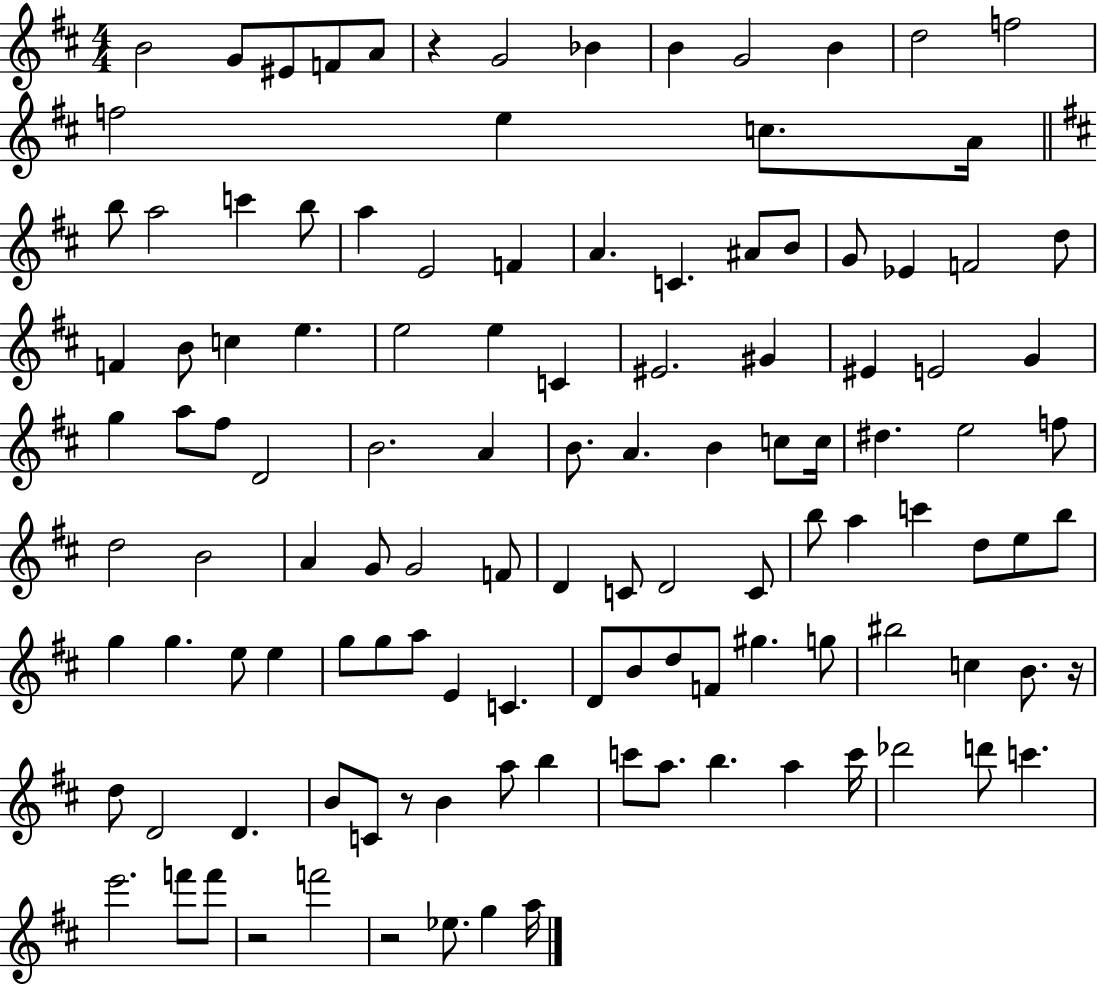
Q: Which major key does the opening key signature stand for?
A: D major